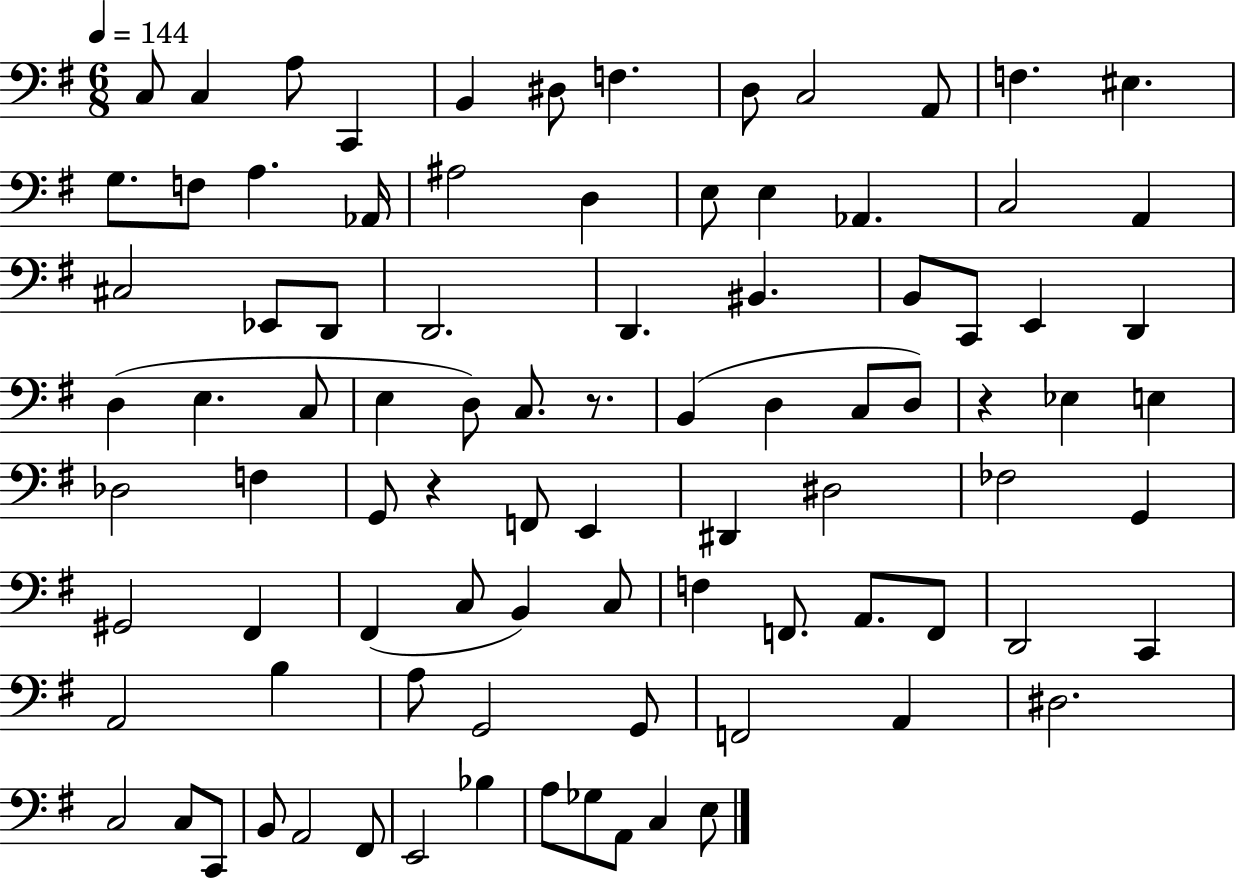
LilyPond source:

{
  \clef bass
  \numericTimeSignature
  \time 6/8
  \key g \major
  \tempo 4 = 144
  c8 c4 a8 c,4 | b,4 dis8 f4. | d8 c2 a,8 | f4. eis4. | \break g8. f8 a4. aes,16 | ais2 d4 | e8 e4 aes,4. | c2 a,4 | \break cis2 ees,8 d,8 | d,2. | d,4. bis,4. | b,8 c,8 e,4 d,4 | \break d4( e4. c8 | e4 d8) c8. r8. | b,4( d4 c8 d8) | r4 ees4 e4 | \break des2 f4 | g,8 r4 f,8 e,4 | dis,4 dis2 | fes2 g,4 | \break gis,2 fis,4 | fis,4( c8 b,4) c8 | f4 f,8. a,8. f,8 | d,2 c,4 | \break a,2 b4 | a8 g,2 g,8 | f,2 a,4 | dis2. | \break c2 c8 c,8 | b,8 a,2 fis,8 | e,2 bes4 | a8 ges8 a,8 c4 e8 | \break \bar "|."
}